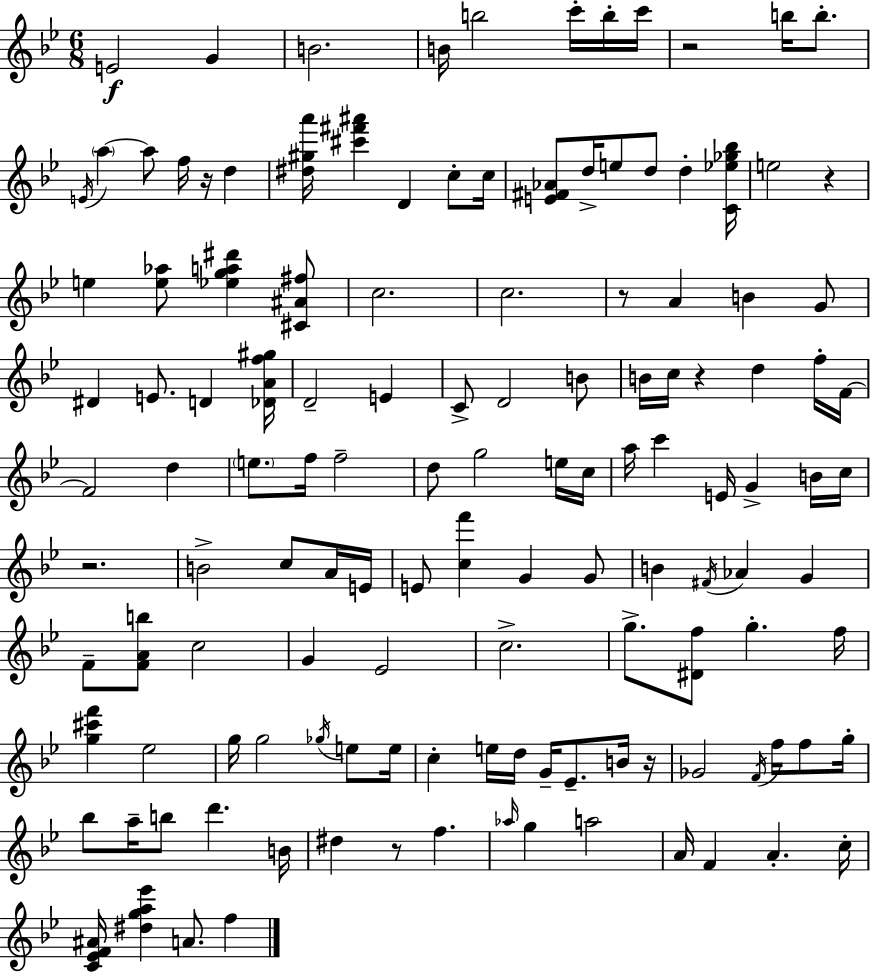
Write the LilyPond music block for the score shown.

{
  \clef treble
  \numericTimeSignature
  \time 6/8
  \key g \minor
  e'2\f g'4 | b'2. | b'16 b''2 c'''16-. b''16-. c'''16 | r2 b''16 b''8.-. | \break \acciaccatura { e'16 } \parenthesize a''4~ a''8 f''16 r16 d''4 | <dis'' gis'' a'''>16 <cis''' fis''' ais'''>4 d'4 c''8-. c''16 | <e' fis' aes'>8 d''16-> e''8 d''8 d''4-. <c' ees'' ges'' bes''>16 | e''2 r4 | \break e''4 <e'' aes''>8 <ees'' g'' a'' dis'''>4 <cis' ais' fis''>8 | c''2. | c''2. | r8 a'4 b'4 g'8 | \break dis'4 e'8. d'4 <des' a' f'' gis''>16 | d'2-- e'4 | c'8-> d'2 b'8 | b'16 c''16 r4 d''4 f''16-. f'16~ | \break f'2 d''4 | \parenthesize e''8. f''16 f''2-- | d''8 g''2 e''16 c''16 | a''16 c'''4 e'16 g'4-> b'16 c''16 | \break r2. | b'2-> c''8 a'16 e'16 | e'8 <c'' f'''>4 g'4 g'8 | b'4 \acciaccatura { fis'16 } aes'4 g'4 | \break f'8-- <f' a' b''>8 c''2 | g'4 ees'2 | c''2.-> | g''8.-> <dis' f''>8 g''4.-. f''16 | \break <g'' cis''' f'''>4 ees''2 | g''16 g''2 \acciaccatura { ges''16 } e''8 e''16 | c''4-. e''16 d''16 g'16-- ees'8.-- b'16 r16 | ges'2 \acciaccatura { f'16 } f''16 f''8 g''16-. | \break bes''8 a''16-- b''8 d'''4. b'16 | dis''4 r8 f''4. | \grace { aes''16 } g''4 a''2 | a'16 f'4 a'4.-. c''16-. | \break <c' ees' f' ais'>16 <dis'' g'' a'' ees'''>4 a'8. f''4 | \bar "|."
}